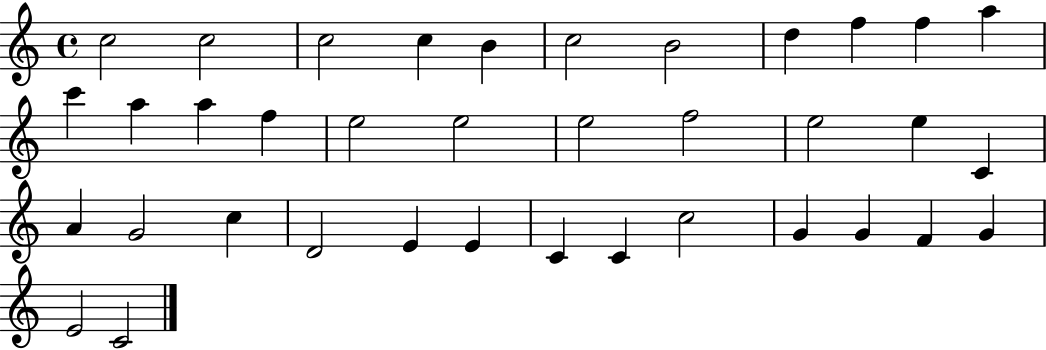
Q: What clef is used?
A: treble